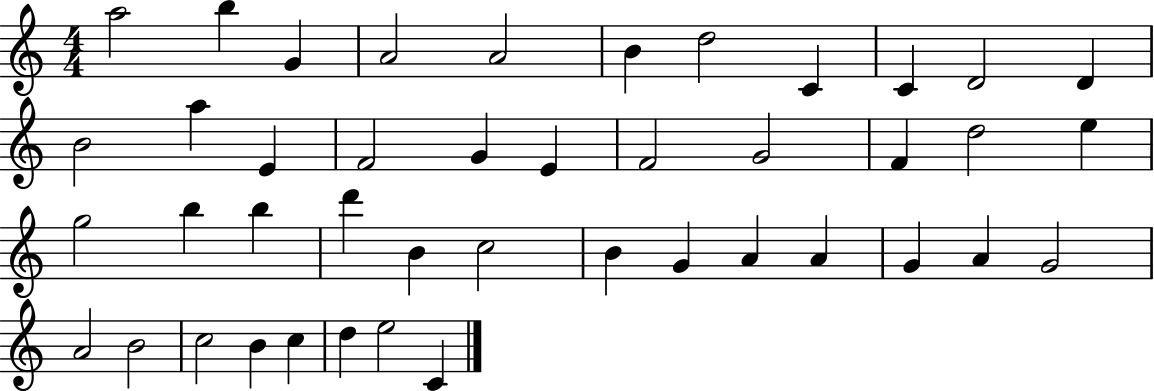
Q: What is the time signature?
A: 4/4